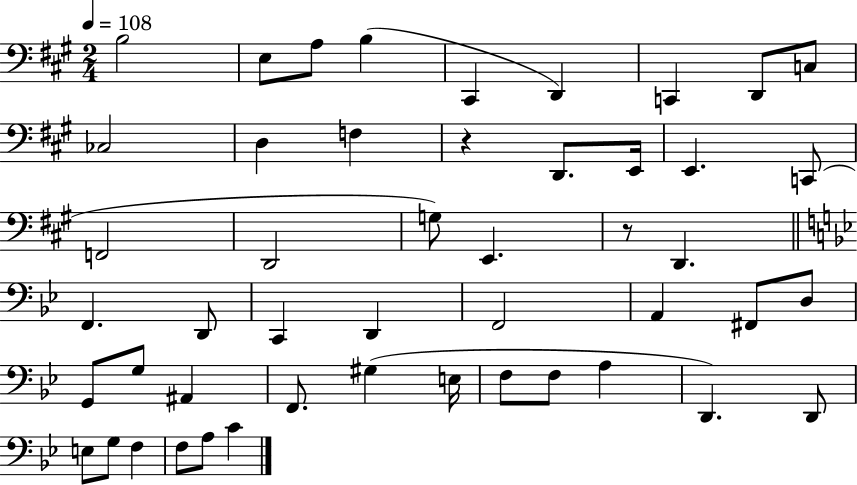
B3/h E3/e A3/e B3/q C#2/q D2/q C2/q D2/e C3/e Cb3/h D3/q F3/q R/q D2/e. E2/s E2/q. C2/e F2/h D2/h G3/e E2/q. R/e D2/q. F2/q. D2/e C2/q D2/q F2/h A2/q F#2/e D3/e G2/e G3/e A#2/q F2/e. G#3/q E3/s F3/e F3/e A3/q D2/q. D2/e E3/e G3/e F3/q F3/e A3/e C4/q